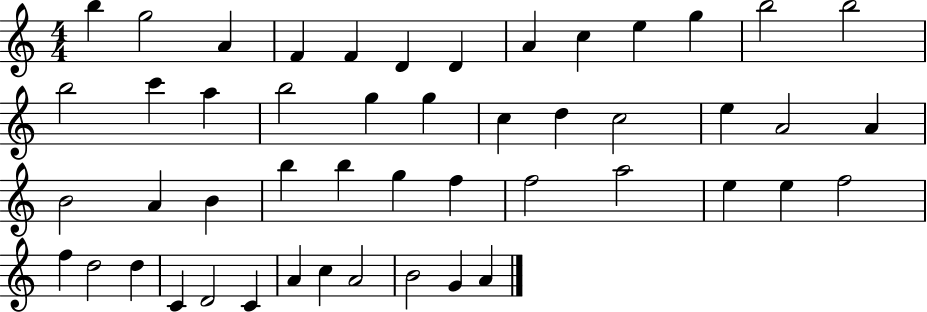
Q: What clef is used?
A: treble